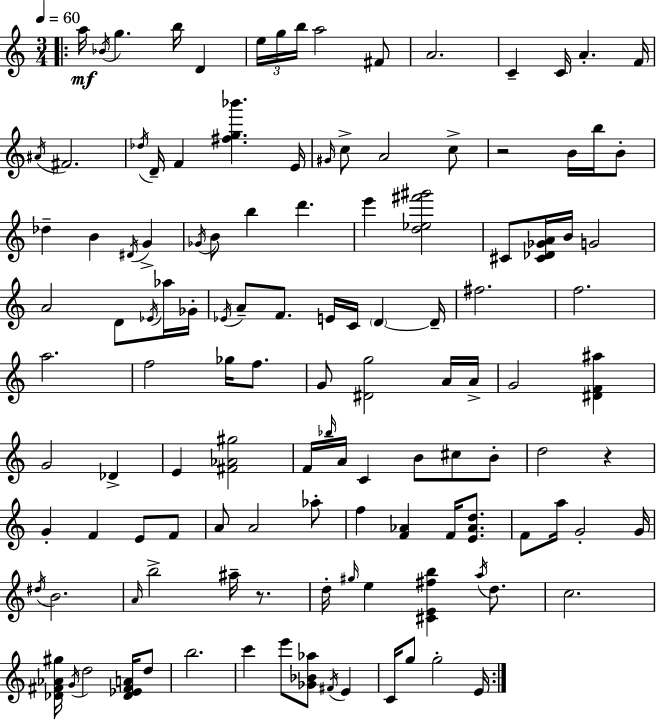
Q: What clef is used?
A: treble